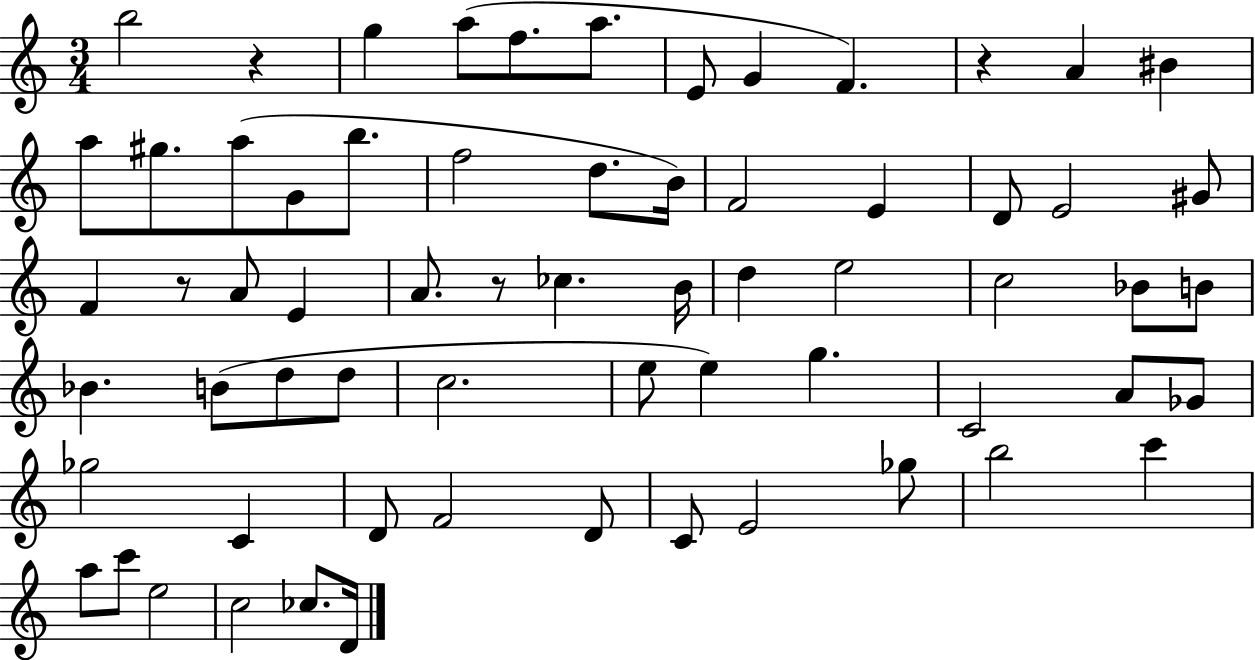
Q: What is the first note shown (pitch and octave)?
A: B5